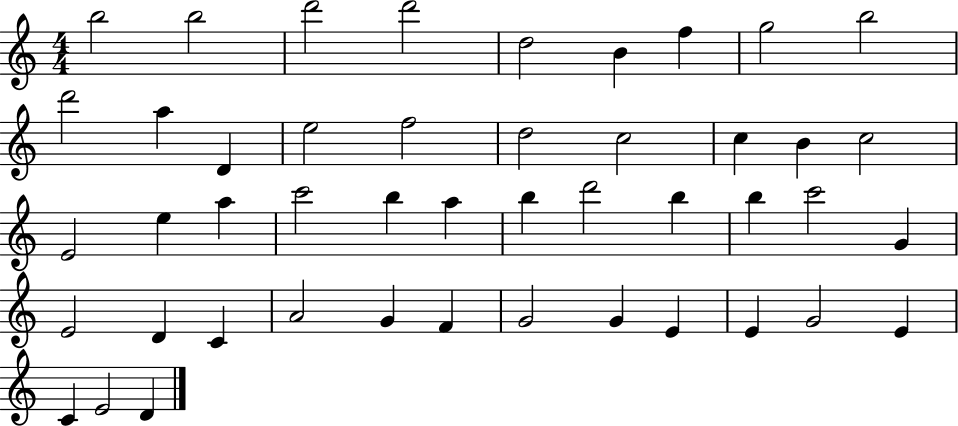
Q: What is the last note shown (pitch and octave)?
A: D4